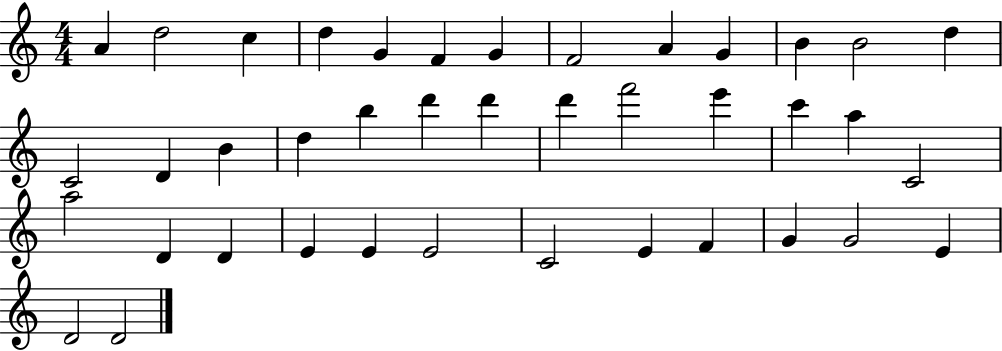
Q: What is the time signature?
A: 4/4